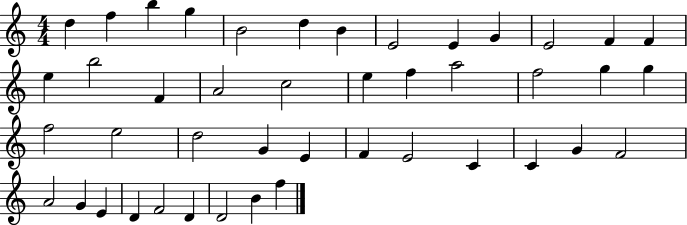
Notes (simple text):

D5/q F5/q B5/q G5/q B4/h D5/q B4/q E4/h E4/q G4/q E4/h F4/q F4/q E5/q B5/h F4/q A4/h C5/h E5/q F5/q A5/h F5/h G5/q G5/q F5/h E5/h D5/h G4/q E4/q F4/q E4/h C4/q C4/q G4/q F4/h A4/h G4/q E4/q D4/q F4/h D4/q D4/h B4/q F5/q